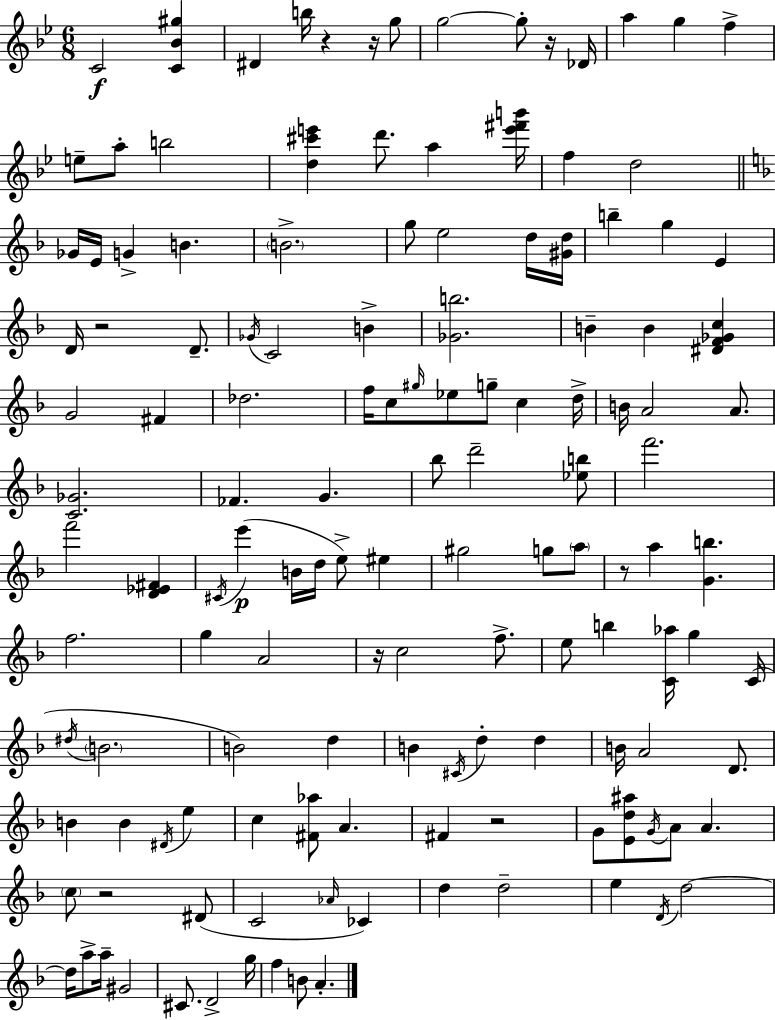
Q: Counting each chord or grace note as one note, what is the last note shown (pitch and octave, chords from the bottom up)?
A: A4